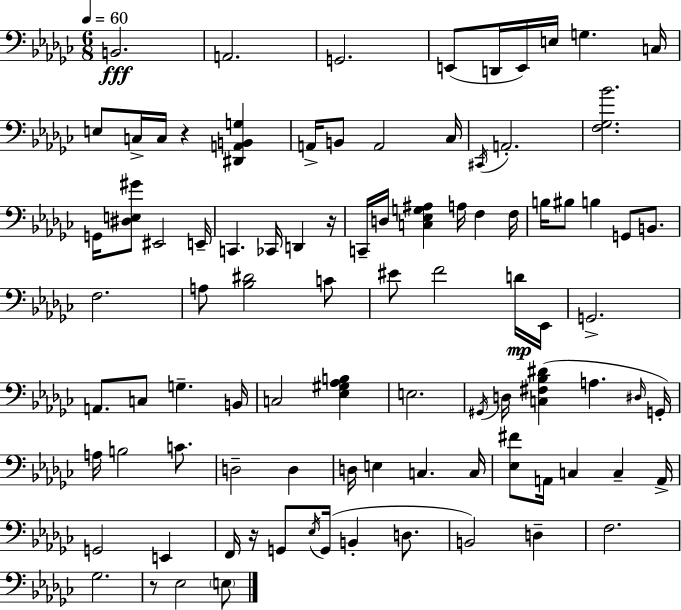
B2/h. A2/h. G2/h. E2/e D2/s E2/s E3/s G3/q. C3/s E3/e C3/s C3/s R/q [D#2,A2,B2,G3]/q A2/s B2/e A2/h Cb3/s {C#2/s} A2/h. [F3,Gb3,Bb4]/h. G2/s [D#3,E3,G#4]/e E#2/h E2/s C2/q. Cb2/s D2/q R/s C2/s D3/s [C3,Eb3,G3,A#3]/q A3/s F3/q F3/s B3/s B#3/e B3/q G2/e B2/e. F3/h. A3/e [Bb3,D#4]/h C4/e E#4/e F4/h D4/s Eb2/s G2/h. A2/e. C3/e G3/q. B2/s C3/h [Eb3,G#3,Ab3,B3]/q E3/h. {G#2/s} D3/s [C3,F#3,Bb3,D#4]/q A3/q. {D#3/s} G2/s A3/s B3/h C4/e. D3/h D3/q D3/s E3/q C3/q. C3/s [Eb3,F#4]/e A2/s C3/q C3/q A2/s G2/h E2/q F2/s R/s G2/e {Eb3/s} G2/s B2/q D3/e. B2/h D3/q F3/h. Gb3/h. R/e Eb3/h E3/e